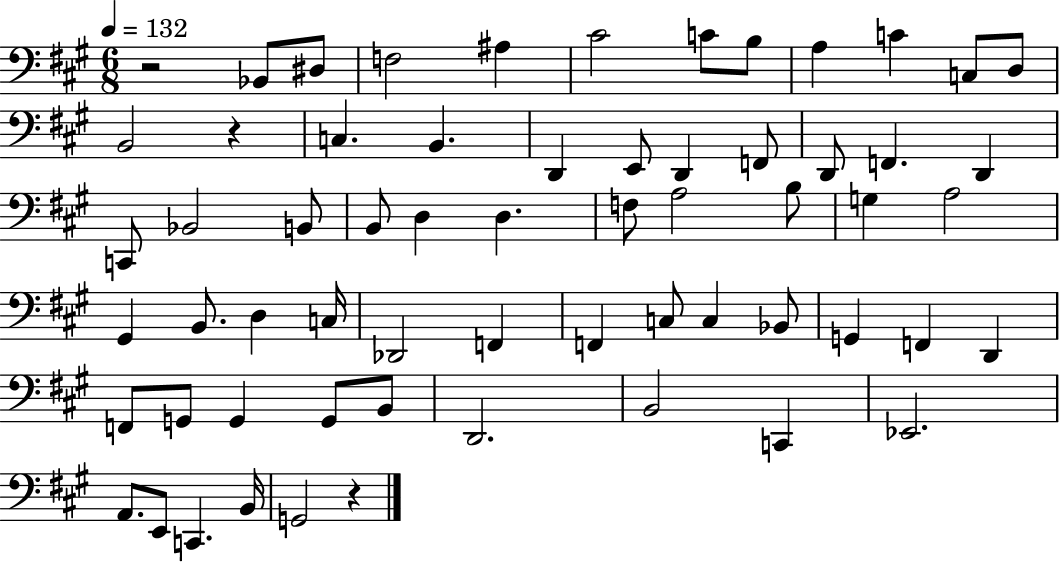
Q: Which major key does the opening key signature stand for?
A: A major